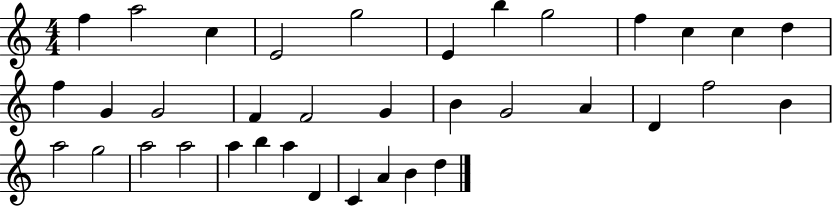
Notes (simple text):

F5/q A5/h C5/q E4/h G5/h E4/q B5/q G5/h F5/q C5/q C5/q D5/q F5/q G4/q G4/h F4/q F4/h G4/q B4/q G4/h A4/q D4/q F5/h B4/q A5/h G5/h A5/h A5/h A5/q B5/q A5/q D4/q C4/q A4/q B4/q D5/q